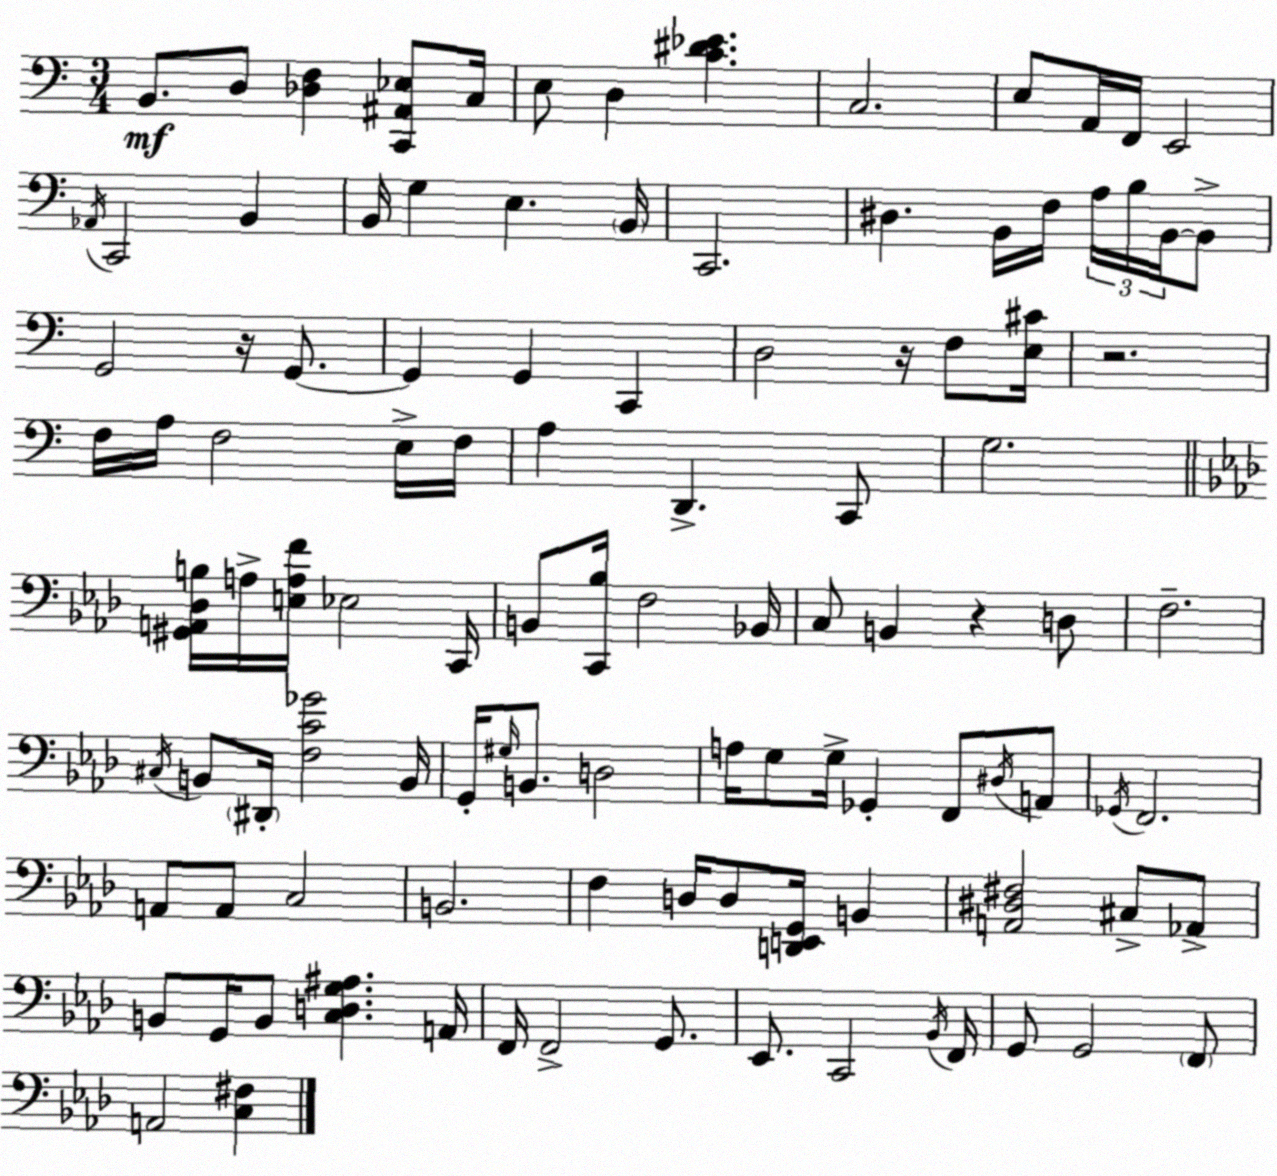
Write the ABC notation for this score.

X:1
T:
M:3/4
L:1/8
K:C clef=bass
!mf!B,,3/2 D, [_D,F,]2 [C,,^A,,_E,] C,/2 | E, D,2 [C^D_E]3 | C,6 | E, A,,/2 F,,/2 E,,4 |
{/_A,,/2} C,,4 B,,2 | B,,/2 G,2 E,3 B,,/2 | C,,6 | ^D,3 B,,/2 F,/2 (3A,/2 B,/2 B,,/2- !accent!B,, |
G,,4 z/2 G,,3/2- | G,,2 G,,2 C,,2 | D,4 z/2 F, [E,^C]/2 | z6 |
F,/2 A,/2 F,4 !accent!E,/2 F,/2 | A,2 !accent!D,,3 C,, | G,6 ||
K:Ab clef=bass
[^G,,=A,,D,=B,]/2 !accent!=A,/2 [=E,=A,F]/2 _E,4 C,,/2 | =B,, [C,,_B,]/2 F,4 _B,,/2 | C, =B,,2 z2 =D, | !tenuto!F,6 |
{/^C,/2} =B,, .^D,,/2 [F,=C_G]4 =B,,/2 | .G,,/2 {^G,/2} =B,,3/2 =D,4 | =A,/2 G, !accent!G,/2 ._G,,2 F,, {/^D,/2} =A,, | {/_G,,/2} F,,6 |
=A,, =A,, C,4 | =B,,6 | F,2 =D,/2 =D, [=D,,=E,,G,,]/2 =B,,2 | [=A,,^D,^F,]4 !accent!^C, !accent!_A,, |
=B,, G,,/2 =B,, [C,=D,G,^A,]3 =A,,/2 | F,,/2 !accent!F,,4 G,,3/2 | E,,3/2 C,,4 {/B,,/2} F,,/2 | G,, G,,4 F,, |
=A,,4 [C,^F,]2 |]